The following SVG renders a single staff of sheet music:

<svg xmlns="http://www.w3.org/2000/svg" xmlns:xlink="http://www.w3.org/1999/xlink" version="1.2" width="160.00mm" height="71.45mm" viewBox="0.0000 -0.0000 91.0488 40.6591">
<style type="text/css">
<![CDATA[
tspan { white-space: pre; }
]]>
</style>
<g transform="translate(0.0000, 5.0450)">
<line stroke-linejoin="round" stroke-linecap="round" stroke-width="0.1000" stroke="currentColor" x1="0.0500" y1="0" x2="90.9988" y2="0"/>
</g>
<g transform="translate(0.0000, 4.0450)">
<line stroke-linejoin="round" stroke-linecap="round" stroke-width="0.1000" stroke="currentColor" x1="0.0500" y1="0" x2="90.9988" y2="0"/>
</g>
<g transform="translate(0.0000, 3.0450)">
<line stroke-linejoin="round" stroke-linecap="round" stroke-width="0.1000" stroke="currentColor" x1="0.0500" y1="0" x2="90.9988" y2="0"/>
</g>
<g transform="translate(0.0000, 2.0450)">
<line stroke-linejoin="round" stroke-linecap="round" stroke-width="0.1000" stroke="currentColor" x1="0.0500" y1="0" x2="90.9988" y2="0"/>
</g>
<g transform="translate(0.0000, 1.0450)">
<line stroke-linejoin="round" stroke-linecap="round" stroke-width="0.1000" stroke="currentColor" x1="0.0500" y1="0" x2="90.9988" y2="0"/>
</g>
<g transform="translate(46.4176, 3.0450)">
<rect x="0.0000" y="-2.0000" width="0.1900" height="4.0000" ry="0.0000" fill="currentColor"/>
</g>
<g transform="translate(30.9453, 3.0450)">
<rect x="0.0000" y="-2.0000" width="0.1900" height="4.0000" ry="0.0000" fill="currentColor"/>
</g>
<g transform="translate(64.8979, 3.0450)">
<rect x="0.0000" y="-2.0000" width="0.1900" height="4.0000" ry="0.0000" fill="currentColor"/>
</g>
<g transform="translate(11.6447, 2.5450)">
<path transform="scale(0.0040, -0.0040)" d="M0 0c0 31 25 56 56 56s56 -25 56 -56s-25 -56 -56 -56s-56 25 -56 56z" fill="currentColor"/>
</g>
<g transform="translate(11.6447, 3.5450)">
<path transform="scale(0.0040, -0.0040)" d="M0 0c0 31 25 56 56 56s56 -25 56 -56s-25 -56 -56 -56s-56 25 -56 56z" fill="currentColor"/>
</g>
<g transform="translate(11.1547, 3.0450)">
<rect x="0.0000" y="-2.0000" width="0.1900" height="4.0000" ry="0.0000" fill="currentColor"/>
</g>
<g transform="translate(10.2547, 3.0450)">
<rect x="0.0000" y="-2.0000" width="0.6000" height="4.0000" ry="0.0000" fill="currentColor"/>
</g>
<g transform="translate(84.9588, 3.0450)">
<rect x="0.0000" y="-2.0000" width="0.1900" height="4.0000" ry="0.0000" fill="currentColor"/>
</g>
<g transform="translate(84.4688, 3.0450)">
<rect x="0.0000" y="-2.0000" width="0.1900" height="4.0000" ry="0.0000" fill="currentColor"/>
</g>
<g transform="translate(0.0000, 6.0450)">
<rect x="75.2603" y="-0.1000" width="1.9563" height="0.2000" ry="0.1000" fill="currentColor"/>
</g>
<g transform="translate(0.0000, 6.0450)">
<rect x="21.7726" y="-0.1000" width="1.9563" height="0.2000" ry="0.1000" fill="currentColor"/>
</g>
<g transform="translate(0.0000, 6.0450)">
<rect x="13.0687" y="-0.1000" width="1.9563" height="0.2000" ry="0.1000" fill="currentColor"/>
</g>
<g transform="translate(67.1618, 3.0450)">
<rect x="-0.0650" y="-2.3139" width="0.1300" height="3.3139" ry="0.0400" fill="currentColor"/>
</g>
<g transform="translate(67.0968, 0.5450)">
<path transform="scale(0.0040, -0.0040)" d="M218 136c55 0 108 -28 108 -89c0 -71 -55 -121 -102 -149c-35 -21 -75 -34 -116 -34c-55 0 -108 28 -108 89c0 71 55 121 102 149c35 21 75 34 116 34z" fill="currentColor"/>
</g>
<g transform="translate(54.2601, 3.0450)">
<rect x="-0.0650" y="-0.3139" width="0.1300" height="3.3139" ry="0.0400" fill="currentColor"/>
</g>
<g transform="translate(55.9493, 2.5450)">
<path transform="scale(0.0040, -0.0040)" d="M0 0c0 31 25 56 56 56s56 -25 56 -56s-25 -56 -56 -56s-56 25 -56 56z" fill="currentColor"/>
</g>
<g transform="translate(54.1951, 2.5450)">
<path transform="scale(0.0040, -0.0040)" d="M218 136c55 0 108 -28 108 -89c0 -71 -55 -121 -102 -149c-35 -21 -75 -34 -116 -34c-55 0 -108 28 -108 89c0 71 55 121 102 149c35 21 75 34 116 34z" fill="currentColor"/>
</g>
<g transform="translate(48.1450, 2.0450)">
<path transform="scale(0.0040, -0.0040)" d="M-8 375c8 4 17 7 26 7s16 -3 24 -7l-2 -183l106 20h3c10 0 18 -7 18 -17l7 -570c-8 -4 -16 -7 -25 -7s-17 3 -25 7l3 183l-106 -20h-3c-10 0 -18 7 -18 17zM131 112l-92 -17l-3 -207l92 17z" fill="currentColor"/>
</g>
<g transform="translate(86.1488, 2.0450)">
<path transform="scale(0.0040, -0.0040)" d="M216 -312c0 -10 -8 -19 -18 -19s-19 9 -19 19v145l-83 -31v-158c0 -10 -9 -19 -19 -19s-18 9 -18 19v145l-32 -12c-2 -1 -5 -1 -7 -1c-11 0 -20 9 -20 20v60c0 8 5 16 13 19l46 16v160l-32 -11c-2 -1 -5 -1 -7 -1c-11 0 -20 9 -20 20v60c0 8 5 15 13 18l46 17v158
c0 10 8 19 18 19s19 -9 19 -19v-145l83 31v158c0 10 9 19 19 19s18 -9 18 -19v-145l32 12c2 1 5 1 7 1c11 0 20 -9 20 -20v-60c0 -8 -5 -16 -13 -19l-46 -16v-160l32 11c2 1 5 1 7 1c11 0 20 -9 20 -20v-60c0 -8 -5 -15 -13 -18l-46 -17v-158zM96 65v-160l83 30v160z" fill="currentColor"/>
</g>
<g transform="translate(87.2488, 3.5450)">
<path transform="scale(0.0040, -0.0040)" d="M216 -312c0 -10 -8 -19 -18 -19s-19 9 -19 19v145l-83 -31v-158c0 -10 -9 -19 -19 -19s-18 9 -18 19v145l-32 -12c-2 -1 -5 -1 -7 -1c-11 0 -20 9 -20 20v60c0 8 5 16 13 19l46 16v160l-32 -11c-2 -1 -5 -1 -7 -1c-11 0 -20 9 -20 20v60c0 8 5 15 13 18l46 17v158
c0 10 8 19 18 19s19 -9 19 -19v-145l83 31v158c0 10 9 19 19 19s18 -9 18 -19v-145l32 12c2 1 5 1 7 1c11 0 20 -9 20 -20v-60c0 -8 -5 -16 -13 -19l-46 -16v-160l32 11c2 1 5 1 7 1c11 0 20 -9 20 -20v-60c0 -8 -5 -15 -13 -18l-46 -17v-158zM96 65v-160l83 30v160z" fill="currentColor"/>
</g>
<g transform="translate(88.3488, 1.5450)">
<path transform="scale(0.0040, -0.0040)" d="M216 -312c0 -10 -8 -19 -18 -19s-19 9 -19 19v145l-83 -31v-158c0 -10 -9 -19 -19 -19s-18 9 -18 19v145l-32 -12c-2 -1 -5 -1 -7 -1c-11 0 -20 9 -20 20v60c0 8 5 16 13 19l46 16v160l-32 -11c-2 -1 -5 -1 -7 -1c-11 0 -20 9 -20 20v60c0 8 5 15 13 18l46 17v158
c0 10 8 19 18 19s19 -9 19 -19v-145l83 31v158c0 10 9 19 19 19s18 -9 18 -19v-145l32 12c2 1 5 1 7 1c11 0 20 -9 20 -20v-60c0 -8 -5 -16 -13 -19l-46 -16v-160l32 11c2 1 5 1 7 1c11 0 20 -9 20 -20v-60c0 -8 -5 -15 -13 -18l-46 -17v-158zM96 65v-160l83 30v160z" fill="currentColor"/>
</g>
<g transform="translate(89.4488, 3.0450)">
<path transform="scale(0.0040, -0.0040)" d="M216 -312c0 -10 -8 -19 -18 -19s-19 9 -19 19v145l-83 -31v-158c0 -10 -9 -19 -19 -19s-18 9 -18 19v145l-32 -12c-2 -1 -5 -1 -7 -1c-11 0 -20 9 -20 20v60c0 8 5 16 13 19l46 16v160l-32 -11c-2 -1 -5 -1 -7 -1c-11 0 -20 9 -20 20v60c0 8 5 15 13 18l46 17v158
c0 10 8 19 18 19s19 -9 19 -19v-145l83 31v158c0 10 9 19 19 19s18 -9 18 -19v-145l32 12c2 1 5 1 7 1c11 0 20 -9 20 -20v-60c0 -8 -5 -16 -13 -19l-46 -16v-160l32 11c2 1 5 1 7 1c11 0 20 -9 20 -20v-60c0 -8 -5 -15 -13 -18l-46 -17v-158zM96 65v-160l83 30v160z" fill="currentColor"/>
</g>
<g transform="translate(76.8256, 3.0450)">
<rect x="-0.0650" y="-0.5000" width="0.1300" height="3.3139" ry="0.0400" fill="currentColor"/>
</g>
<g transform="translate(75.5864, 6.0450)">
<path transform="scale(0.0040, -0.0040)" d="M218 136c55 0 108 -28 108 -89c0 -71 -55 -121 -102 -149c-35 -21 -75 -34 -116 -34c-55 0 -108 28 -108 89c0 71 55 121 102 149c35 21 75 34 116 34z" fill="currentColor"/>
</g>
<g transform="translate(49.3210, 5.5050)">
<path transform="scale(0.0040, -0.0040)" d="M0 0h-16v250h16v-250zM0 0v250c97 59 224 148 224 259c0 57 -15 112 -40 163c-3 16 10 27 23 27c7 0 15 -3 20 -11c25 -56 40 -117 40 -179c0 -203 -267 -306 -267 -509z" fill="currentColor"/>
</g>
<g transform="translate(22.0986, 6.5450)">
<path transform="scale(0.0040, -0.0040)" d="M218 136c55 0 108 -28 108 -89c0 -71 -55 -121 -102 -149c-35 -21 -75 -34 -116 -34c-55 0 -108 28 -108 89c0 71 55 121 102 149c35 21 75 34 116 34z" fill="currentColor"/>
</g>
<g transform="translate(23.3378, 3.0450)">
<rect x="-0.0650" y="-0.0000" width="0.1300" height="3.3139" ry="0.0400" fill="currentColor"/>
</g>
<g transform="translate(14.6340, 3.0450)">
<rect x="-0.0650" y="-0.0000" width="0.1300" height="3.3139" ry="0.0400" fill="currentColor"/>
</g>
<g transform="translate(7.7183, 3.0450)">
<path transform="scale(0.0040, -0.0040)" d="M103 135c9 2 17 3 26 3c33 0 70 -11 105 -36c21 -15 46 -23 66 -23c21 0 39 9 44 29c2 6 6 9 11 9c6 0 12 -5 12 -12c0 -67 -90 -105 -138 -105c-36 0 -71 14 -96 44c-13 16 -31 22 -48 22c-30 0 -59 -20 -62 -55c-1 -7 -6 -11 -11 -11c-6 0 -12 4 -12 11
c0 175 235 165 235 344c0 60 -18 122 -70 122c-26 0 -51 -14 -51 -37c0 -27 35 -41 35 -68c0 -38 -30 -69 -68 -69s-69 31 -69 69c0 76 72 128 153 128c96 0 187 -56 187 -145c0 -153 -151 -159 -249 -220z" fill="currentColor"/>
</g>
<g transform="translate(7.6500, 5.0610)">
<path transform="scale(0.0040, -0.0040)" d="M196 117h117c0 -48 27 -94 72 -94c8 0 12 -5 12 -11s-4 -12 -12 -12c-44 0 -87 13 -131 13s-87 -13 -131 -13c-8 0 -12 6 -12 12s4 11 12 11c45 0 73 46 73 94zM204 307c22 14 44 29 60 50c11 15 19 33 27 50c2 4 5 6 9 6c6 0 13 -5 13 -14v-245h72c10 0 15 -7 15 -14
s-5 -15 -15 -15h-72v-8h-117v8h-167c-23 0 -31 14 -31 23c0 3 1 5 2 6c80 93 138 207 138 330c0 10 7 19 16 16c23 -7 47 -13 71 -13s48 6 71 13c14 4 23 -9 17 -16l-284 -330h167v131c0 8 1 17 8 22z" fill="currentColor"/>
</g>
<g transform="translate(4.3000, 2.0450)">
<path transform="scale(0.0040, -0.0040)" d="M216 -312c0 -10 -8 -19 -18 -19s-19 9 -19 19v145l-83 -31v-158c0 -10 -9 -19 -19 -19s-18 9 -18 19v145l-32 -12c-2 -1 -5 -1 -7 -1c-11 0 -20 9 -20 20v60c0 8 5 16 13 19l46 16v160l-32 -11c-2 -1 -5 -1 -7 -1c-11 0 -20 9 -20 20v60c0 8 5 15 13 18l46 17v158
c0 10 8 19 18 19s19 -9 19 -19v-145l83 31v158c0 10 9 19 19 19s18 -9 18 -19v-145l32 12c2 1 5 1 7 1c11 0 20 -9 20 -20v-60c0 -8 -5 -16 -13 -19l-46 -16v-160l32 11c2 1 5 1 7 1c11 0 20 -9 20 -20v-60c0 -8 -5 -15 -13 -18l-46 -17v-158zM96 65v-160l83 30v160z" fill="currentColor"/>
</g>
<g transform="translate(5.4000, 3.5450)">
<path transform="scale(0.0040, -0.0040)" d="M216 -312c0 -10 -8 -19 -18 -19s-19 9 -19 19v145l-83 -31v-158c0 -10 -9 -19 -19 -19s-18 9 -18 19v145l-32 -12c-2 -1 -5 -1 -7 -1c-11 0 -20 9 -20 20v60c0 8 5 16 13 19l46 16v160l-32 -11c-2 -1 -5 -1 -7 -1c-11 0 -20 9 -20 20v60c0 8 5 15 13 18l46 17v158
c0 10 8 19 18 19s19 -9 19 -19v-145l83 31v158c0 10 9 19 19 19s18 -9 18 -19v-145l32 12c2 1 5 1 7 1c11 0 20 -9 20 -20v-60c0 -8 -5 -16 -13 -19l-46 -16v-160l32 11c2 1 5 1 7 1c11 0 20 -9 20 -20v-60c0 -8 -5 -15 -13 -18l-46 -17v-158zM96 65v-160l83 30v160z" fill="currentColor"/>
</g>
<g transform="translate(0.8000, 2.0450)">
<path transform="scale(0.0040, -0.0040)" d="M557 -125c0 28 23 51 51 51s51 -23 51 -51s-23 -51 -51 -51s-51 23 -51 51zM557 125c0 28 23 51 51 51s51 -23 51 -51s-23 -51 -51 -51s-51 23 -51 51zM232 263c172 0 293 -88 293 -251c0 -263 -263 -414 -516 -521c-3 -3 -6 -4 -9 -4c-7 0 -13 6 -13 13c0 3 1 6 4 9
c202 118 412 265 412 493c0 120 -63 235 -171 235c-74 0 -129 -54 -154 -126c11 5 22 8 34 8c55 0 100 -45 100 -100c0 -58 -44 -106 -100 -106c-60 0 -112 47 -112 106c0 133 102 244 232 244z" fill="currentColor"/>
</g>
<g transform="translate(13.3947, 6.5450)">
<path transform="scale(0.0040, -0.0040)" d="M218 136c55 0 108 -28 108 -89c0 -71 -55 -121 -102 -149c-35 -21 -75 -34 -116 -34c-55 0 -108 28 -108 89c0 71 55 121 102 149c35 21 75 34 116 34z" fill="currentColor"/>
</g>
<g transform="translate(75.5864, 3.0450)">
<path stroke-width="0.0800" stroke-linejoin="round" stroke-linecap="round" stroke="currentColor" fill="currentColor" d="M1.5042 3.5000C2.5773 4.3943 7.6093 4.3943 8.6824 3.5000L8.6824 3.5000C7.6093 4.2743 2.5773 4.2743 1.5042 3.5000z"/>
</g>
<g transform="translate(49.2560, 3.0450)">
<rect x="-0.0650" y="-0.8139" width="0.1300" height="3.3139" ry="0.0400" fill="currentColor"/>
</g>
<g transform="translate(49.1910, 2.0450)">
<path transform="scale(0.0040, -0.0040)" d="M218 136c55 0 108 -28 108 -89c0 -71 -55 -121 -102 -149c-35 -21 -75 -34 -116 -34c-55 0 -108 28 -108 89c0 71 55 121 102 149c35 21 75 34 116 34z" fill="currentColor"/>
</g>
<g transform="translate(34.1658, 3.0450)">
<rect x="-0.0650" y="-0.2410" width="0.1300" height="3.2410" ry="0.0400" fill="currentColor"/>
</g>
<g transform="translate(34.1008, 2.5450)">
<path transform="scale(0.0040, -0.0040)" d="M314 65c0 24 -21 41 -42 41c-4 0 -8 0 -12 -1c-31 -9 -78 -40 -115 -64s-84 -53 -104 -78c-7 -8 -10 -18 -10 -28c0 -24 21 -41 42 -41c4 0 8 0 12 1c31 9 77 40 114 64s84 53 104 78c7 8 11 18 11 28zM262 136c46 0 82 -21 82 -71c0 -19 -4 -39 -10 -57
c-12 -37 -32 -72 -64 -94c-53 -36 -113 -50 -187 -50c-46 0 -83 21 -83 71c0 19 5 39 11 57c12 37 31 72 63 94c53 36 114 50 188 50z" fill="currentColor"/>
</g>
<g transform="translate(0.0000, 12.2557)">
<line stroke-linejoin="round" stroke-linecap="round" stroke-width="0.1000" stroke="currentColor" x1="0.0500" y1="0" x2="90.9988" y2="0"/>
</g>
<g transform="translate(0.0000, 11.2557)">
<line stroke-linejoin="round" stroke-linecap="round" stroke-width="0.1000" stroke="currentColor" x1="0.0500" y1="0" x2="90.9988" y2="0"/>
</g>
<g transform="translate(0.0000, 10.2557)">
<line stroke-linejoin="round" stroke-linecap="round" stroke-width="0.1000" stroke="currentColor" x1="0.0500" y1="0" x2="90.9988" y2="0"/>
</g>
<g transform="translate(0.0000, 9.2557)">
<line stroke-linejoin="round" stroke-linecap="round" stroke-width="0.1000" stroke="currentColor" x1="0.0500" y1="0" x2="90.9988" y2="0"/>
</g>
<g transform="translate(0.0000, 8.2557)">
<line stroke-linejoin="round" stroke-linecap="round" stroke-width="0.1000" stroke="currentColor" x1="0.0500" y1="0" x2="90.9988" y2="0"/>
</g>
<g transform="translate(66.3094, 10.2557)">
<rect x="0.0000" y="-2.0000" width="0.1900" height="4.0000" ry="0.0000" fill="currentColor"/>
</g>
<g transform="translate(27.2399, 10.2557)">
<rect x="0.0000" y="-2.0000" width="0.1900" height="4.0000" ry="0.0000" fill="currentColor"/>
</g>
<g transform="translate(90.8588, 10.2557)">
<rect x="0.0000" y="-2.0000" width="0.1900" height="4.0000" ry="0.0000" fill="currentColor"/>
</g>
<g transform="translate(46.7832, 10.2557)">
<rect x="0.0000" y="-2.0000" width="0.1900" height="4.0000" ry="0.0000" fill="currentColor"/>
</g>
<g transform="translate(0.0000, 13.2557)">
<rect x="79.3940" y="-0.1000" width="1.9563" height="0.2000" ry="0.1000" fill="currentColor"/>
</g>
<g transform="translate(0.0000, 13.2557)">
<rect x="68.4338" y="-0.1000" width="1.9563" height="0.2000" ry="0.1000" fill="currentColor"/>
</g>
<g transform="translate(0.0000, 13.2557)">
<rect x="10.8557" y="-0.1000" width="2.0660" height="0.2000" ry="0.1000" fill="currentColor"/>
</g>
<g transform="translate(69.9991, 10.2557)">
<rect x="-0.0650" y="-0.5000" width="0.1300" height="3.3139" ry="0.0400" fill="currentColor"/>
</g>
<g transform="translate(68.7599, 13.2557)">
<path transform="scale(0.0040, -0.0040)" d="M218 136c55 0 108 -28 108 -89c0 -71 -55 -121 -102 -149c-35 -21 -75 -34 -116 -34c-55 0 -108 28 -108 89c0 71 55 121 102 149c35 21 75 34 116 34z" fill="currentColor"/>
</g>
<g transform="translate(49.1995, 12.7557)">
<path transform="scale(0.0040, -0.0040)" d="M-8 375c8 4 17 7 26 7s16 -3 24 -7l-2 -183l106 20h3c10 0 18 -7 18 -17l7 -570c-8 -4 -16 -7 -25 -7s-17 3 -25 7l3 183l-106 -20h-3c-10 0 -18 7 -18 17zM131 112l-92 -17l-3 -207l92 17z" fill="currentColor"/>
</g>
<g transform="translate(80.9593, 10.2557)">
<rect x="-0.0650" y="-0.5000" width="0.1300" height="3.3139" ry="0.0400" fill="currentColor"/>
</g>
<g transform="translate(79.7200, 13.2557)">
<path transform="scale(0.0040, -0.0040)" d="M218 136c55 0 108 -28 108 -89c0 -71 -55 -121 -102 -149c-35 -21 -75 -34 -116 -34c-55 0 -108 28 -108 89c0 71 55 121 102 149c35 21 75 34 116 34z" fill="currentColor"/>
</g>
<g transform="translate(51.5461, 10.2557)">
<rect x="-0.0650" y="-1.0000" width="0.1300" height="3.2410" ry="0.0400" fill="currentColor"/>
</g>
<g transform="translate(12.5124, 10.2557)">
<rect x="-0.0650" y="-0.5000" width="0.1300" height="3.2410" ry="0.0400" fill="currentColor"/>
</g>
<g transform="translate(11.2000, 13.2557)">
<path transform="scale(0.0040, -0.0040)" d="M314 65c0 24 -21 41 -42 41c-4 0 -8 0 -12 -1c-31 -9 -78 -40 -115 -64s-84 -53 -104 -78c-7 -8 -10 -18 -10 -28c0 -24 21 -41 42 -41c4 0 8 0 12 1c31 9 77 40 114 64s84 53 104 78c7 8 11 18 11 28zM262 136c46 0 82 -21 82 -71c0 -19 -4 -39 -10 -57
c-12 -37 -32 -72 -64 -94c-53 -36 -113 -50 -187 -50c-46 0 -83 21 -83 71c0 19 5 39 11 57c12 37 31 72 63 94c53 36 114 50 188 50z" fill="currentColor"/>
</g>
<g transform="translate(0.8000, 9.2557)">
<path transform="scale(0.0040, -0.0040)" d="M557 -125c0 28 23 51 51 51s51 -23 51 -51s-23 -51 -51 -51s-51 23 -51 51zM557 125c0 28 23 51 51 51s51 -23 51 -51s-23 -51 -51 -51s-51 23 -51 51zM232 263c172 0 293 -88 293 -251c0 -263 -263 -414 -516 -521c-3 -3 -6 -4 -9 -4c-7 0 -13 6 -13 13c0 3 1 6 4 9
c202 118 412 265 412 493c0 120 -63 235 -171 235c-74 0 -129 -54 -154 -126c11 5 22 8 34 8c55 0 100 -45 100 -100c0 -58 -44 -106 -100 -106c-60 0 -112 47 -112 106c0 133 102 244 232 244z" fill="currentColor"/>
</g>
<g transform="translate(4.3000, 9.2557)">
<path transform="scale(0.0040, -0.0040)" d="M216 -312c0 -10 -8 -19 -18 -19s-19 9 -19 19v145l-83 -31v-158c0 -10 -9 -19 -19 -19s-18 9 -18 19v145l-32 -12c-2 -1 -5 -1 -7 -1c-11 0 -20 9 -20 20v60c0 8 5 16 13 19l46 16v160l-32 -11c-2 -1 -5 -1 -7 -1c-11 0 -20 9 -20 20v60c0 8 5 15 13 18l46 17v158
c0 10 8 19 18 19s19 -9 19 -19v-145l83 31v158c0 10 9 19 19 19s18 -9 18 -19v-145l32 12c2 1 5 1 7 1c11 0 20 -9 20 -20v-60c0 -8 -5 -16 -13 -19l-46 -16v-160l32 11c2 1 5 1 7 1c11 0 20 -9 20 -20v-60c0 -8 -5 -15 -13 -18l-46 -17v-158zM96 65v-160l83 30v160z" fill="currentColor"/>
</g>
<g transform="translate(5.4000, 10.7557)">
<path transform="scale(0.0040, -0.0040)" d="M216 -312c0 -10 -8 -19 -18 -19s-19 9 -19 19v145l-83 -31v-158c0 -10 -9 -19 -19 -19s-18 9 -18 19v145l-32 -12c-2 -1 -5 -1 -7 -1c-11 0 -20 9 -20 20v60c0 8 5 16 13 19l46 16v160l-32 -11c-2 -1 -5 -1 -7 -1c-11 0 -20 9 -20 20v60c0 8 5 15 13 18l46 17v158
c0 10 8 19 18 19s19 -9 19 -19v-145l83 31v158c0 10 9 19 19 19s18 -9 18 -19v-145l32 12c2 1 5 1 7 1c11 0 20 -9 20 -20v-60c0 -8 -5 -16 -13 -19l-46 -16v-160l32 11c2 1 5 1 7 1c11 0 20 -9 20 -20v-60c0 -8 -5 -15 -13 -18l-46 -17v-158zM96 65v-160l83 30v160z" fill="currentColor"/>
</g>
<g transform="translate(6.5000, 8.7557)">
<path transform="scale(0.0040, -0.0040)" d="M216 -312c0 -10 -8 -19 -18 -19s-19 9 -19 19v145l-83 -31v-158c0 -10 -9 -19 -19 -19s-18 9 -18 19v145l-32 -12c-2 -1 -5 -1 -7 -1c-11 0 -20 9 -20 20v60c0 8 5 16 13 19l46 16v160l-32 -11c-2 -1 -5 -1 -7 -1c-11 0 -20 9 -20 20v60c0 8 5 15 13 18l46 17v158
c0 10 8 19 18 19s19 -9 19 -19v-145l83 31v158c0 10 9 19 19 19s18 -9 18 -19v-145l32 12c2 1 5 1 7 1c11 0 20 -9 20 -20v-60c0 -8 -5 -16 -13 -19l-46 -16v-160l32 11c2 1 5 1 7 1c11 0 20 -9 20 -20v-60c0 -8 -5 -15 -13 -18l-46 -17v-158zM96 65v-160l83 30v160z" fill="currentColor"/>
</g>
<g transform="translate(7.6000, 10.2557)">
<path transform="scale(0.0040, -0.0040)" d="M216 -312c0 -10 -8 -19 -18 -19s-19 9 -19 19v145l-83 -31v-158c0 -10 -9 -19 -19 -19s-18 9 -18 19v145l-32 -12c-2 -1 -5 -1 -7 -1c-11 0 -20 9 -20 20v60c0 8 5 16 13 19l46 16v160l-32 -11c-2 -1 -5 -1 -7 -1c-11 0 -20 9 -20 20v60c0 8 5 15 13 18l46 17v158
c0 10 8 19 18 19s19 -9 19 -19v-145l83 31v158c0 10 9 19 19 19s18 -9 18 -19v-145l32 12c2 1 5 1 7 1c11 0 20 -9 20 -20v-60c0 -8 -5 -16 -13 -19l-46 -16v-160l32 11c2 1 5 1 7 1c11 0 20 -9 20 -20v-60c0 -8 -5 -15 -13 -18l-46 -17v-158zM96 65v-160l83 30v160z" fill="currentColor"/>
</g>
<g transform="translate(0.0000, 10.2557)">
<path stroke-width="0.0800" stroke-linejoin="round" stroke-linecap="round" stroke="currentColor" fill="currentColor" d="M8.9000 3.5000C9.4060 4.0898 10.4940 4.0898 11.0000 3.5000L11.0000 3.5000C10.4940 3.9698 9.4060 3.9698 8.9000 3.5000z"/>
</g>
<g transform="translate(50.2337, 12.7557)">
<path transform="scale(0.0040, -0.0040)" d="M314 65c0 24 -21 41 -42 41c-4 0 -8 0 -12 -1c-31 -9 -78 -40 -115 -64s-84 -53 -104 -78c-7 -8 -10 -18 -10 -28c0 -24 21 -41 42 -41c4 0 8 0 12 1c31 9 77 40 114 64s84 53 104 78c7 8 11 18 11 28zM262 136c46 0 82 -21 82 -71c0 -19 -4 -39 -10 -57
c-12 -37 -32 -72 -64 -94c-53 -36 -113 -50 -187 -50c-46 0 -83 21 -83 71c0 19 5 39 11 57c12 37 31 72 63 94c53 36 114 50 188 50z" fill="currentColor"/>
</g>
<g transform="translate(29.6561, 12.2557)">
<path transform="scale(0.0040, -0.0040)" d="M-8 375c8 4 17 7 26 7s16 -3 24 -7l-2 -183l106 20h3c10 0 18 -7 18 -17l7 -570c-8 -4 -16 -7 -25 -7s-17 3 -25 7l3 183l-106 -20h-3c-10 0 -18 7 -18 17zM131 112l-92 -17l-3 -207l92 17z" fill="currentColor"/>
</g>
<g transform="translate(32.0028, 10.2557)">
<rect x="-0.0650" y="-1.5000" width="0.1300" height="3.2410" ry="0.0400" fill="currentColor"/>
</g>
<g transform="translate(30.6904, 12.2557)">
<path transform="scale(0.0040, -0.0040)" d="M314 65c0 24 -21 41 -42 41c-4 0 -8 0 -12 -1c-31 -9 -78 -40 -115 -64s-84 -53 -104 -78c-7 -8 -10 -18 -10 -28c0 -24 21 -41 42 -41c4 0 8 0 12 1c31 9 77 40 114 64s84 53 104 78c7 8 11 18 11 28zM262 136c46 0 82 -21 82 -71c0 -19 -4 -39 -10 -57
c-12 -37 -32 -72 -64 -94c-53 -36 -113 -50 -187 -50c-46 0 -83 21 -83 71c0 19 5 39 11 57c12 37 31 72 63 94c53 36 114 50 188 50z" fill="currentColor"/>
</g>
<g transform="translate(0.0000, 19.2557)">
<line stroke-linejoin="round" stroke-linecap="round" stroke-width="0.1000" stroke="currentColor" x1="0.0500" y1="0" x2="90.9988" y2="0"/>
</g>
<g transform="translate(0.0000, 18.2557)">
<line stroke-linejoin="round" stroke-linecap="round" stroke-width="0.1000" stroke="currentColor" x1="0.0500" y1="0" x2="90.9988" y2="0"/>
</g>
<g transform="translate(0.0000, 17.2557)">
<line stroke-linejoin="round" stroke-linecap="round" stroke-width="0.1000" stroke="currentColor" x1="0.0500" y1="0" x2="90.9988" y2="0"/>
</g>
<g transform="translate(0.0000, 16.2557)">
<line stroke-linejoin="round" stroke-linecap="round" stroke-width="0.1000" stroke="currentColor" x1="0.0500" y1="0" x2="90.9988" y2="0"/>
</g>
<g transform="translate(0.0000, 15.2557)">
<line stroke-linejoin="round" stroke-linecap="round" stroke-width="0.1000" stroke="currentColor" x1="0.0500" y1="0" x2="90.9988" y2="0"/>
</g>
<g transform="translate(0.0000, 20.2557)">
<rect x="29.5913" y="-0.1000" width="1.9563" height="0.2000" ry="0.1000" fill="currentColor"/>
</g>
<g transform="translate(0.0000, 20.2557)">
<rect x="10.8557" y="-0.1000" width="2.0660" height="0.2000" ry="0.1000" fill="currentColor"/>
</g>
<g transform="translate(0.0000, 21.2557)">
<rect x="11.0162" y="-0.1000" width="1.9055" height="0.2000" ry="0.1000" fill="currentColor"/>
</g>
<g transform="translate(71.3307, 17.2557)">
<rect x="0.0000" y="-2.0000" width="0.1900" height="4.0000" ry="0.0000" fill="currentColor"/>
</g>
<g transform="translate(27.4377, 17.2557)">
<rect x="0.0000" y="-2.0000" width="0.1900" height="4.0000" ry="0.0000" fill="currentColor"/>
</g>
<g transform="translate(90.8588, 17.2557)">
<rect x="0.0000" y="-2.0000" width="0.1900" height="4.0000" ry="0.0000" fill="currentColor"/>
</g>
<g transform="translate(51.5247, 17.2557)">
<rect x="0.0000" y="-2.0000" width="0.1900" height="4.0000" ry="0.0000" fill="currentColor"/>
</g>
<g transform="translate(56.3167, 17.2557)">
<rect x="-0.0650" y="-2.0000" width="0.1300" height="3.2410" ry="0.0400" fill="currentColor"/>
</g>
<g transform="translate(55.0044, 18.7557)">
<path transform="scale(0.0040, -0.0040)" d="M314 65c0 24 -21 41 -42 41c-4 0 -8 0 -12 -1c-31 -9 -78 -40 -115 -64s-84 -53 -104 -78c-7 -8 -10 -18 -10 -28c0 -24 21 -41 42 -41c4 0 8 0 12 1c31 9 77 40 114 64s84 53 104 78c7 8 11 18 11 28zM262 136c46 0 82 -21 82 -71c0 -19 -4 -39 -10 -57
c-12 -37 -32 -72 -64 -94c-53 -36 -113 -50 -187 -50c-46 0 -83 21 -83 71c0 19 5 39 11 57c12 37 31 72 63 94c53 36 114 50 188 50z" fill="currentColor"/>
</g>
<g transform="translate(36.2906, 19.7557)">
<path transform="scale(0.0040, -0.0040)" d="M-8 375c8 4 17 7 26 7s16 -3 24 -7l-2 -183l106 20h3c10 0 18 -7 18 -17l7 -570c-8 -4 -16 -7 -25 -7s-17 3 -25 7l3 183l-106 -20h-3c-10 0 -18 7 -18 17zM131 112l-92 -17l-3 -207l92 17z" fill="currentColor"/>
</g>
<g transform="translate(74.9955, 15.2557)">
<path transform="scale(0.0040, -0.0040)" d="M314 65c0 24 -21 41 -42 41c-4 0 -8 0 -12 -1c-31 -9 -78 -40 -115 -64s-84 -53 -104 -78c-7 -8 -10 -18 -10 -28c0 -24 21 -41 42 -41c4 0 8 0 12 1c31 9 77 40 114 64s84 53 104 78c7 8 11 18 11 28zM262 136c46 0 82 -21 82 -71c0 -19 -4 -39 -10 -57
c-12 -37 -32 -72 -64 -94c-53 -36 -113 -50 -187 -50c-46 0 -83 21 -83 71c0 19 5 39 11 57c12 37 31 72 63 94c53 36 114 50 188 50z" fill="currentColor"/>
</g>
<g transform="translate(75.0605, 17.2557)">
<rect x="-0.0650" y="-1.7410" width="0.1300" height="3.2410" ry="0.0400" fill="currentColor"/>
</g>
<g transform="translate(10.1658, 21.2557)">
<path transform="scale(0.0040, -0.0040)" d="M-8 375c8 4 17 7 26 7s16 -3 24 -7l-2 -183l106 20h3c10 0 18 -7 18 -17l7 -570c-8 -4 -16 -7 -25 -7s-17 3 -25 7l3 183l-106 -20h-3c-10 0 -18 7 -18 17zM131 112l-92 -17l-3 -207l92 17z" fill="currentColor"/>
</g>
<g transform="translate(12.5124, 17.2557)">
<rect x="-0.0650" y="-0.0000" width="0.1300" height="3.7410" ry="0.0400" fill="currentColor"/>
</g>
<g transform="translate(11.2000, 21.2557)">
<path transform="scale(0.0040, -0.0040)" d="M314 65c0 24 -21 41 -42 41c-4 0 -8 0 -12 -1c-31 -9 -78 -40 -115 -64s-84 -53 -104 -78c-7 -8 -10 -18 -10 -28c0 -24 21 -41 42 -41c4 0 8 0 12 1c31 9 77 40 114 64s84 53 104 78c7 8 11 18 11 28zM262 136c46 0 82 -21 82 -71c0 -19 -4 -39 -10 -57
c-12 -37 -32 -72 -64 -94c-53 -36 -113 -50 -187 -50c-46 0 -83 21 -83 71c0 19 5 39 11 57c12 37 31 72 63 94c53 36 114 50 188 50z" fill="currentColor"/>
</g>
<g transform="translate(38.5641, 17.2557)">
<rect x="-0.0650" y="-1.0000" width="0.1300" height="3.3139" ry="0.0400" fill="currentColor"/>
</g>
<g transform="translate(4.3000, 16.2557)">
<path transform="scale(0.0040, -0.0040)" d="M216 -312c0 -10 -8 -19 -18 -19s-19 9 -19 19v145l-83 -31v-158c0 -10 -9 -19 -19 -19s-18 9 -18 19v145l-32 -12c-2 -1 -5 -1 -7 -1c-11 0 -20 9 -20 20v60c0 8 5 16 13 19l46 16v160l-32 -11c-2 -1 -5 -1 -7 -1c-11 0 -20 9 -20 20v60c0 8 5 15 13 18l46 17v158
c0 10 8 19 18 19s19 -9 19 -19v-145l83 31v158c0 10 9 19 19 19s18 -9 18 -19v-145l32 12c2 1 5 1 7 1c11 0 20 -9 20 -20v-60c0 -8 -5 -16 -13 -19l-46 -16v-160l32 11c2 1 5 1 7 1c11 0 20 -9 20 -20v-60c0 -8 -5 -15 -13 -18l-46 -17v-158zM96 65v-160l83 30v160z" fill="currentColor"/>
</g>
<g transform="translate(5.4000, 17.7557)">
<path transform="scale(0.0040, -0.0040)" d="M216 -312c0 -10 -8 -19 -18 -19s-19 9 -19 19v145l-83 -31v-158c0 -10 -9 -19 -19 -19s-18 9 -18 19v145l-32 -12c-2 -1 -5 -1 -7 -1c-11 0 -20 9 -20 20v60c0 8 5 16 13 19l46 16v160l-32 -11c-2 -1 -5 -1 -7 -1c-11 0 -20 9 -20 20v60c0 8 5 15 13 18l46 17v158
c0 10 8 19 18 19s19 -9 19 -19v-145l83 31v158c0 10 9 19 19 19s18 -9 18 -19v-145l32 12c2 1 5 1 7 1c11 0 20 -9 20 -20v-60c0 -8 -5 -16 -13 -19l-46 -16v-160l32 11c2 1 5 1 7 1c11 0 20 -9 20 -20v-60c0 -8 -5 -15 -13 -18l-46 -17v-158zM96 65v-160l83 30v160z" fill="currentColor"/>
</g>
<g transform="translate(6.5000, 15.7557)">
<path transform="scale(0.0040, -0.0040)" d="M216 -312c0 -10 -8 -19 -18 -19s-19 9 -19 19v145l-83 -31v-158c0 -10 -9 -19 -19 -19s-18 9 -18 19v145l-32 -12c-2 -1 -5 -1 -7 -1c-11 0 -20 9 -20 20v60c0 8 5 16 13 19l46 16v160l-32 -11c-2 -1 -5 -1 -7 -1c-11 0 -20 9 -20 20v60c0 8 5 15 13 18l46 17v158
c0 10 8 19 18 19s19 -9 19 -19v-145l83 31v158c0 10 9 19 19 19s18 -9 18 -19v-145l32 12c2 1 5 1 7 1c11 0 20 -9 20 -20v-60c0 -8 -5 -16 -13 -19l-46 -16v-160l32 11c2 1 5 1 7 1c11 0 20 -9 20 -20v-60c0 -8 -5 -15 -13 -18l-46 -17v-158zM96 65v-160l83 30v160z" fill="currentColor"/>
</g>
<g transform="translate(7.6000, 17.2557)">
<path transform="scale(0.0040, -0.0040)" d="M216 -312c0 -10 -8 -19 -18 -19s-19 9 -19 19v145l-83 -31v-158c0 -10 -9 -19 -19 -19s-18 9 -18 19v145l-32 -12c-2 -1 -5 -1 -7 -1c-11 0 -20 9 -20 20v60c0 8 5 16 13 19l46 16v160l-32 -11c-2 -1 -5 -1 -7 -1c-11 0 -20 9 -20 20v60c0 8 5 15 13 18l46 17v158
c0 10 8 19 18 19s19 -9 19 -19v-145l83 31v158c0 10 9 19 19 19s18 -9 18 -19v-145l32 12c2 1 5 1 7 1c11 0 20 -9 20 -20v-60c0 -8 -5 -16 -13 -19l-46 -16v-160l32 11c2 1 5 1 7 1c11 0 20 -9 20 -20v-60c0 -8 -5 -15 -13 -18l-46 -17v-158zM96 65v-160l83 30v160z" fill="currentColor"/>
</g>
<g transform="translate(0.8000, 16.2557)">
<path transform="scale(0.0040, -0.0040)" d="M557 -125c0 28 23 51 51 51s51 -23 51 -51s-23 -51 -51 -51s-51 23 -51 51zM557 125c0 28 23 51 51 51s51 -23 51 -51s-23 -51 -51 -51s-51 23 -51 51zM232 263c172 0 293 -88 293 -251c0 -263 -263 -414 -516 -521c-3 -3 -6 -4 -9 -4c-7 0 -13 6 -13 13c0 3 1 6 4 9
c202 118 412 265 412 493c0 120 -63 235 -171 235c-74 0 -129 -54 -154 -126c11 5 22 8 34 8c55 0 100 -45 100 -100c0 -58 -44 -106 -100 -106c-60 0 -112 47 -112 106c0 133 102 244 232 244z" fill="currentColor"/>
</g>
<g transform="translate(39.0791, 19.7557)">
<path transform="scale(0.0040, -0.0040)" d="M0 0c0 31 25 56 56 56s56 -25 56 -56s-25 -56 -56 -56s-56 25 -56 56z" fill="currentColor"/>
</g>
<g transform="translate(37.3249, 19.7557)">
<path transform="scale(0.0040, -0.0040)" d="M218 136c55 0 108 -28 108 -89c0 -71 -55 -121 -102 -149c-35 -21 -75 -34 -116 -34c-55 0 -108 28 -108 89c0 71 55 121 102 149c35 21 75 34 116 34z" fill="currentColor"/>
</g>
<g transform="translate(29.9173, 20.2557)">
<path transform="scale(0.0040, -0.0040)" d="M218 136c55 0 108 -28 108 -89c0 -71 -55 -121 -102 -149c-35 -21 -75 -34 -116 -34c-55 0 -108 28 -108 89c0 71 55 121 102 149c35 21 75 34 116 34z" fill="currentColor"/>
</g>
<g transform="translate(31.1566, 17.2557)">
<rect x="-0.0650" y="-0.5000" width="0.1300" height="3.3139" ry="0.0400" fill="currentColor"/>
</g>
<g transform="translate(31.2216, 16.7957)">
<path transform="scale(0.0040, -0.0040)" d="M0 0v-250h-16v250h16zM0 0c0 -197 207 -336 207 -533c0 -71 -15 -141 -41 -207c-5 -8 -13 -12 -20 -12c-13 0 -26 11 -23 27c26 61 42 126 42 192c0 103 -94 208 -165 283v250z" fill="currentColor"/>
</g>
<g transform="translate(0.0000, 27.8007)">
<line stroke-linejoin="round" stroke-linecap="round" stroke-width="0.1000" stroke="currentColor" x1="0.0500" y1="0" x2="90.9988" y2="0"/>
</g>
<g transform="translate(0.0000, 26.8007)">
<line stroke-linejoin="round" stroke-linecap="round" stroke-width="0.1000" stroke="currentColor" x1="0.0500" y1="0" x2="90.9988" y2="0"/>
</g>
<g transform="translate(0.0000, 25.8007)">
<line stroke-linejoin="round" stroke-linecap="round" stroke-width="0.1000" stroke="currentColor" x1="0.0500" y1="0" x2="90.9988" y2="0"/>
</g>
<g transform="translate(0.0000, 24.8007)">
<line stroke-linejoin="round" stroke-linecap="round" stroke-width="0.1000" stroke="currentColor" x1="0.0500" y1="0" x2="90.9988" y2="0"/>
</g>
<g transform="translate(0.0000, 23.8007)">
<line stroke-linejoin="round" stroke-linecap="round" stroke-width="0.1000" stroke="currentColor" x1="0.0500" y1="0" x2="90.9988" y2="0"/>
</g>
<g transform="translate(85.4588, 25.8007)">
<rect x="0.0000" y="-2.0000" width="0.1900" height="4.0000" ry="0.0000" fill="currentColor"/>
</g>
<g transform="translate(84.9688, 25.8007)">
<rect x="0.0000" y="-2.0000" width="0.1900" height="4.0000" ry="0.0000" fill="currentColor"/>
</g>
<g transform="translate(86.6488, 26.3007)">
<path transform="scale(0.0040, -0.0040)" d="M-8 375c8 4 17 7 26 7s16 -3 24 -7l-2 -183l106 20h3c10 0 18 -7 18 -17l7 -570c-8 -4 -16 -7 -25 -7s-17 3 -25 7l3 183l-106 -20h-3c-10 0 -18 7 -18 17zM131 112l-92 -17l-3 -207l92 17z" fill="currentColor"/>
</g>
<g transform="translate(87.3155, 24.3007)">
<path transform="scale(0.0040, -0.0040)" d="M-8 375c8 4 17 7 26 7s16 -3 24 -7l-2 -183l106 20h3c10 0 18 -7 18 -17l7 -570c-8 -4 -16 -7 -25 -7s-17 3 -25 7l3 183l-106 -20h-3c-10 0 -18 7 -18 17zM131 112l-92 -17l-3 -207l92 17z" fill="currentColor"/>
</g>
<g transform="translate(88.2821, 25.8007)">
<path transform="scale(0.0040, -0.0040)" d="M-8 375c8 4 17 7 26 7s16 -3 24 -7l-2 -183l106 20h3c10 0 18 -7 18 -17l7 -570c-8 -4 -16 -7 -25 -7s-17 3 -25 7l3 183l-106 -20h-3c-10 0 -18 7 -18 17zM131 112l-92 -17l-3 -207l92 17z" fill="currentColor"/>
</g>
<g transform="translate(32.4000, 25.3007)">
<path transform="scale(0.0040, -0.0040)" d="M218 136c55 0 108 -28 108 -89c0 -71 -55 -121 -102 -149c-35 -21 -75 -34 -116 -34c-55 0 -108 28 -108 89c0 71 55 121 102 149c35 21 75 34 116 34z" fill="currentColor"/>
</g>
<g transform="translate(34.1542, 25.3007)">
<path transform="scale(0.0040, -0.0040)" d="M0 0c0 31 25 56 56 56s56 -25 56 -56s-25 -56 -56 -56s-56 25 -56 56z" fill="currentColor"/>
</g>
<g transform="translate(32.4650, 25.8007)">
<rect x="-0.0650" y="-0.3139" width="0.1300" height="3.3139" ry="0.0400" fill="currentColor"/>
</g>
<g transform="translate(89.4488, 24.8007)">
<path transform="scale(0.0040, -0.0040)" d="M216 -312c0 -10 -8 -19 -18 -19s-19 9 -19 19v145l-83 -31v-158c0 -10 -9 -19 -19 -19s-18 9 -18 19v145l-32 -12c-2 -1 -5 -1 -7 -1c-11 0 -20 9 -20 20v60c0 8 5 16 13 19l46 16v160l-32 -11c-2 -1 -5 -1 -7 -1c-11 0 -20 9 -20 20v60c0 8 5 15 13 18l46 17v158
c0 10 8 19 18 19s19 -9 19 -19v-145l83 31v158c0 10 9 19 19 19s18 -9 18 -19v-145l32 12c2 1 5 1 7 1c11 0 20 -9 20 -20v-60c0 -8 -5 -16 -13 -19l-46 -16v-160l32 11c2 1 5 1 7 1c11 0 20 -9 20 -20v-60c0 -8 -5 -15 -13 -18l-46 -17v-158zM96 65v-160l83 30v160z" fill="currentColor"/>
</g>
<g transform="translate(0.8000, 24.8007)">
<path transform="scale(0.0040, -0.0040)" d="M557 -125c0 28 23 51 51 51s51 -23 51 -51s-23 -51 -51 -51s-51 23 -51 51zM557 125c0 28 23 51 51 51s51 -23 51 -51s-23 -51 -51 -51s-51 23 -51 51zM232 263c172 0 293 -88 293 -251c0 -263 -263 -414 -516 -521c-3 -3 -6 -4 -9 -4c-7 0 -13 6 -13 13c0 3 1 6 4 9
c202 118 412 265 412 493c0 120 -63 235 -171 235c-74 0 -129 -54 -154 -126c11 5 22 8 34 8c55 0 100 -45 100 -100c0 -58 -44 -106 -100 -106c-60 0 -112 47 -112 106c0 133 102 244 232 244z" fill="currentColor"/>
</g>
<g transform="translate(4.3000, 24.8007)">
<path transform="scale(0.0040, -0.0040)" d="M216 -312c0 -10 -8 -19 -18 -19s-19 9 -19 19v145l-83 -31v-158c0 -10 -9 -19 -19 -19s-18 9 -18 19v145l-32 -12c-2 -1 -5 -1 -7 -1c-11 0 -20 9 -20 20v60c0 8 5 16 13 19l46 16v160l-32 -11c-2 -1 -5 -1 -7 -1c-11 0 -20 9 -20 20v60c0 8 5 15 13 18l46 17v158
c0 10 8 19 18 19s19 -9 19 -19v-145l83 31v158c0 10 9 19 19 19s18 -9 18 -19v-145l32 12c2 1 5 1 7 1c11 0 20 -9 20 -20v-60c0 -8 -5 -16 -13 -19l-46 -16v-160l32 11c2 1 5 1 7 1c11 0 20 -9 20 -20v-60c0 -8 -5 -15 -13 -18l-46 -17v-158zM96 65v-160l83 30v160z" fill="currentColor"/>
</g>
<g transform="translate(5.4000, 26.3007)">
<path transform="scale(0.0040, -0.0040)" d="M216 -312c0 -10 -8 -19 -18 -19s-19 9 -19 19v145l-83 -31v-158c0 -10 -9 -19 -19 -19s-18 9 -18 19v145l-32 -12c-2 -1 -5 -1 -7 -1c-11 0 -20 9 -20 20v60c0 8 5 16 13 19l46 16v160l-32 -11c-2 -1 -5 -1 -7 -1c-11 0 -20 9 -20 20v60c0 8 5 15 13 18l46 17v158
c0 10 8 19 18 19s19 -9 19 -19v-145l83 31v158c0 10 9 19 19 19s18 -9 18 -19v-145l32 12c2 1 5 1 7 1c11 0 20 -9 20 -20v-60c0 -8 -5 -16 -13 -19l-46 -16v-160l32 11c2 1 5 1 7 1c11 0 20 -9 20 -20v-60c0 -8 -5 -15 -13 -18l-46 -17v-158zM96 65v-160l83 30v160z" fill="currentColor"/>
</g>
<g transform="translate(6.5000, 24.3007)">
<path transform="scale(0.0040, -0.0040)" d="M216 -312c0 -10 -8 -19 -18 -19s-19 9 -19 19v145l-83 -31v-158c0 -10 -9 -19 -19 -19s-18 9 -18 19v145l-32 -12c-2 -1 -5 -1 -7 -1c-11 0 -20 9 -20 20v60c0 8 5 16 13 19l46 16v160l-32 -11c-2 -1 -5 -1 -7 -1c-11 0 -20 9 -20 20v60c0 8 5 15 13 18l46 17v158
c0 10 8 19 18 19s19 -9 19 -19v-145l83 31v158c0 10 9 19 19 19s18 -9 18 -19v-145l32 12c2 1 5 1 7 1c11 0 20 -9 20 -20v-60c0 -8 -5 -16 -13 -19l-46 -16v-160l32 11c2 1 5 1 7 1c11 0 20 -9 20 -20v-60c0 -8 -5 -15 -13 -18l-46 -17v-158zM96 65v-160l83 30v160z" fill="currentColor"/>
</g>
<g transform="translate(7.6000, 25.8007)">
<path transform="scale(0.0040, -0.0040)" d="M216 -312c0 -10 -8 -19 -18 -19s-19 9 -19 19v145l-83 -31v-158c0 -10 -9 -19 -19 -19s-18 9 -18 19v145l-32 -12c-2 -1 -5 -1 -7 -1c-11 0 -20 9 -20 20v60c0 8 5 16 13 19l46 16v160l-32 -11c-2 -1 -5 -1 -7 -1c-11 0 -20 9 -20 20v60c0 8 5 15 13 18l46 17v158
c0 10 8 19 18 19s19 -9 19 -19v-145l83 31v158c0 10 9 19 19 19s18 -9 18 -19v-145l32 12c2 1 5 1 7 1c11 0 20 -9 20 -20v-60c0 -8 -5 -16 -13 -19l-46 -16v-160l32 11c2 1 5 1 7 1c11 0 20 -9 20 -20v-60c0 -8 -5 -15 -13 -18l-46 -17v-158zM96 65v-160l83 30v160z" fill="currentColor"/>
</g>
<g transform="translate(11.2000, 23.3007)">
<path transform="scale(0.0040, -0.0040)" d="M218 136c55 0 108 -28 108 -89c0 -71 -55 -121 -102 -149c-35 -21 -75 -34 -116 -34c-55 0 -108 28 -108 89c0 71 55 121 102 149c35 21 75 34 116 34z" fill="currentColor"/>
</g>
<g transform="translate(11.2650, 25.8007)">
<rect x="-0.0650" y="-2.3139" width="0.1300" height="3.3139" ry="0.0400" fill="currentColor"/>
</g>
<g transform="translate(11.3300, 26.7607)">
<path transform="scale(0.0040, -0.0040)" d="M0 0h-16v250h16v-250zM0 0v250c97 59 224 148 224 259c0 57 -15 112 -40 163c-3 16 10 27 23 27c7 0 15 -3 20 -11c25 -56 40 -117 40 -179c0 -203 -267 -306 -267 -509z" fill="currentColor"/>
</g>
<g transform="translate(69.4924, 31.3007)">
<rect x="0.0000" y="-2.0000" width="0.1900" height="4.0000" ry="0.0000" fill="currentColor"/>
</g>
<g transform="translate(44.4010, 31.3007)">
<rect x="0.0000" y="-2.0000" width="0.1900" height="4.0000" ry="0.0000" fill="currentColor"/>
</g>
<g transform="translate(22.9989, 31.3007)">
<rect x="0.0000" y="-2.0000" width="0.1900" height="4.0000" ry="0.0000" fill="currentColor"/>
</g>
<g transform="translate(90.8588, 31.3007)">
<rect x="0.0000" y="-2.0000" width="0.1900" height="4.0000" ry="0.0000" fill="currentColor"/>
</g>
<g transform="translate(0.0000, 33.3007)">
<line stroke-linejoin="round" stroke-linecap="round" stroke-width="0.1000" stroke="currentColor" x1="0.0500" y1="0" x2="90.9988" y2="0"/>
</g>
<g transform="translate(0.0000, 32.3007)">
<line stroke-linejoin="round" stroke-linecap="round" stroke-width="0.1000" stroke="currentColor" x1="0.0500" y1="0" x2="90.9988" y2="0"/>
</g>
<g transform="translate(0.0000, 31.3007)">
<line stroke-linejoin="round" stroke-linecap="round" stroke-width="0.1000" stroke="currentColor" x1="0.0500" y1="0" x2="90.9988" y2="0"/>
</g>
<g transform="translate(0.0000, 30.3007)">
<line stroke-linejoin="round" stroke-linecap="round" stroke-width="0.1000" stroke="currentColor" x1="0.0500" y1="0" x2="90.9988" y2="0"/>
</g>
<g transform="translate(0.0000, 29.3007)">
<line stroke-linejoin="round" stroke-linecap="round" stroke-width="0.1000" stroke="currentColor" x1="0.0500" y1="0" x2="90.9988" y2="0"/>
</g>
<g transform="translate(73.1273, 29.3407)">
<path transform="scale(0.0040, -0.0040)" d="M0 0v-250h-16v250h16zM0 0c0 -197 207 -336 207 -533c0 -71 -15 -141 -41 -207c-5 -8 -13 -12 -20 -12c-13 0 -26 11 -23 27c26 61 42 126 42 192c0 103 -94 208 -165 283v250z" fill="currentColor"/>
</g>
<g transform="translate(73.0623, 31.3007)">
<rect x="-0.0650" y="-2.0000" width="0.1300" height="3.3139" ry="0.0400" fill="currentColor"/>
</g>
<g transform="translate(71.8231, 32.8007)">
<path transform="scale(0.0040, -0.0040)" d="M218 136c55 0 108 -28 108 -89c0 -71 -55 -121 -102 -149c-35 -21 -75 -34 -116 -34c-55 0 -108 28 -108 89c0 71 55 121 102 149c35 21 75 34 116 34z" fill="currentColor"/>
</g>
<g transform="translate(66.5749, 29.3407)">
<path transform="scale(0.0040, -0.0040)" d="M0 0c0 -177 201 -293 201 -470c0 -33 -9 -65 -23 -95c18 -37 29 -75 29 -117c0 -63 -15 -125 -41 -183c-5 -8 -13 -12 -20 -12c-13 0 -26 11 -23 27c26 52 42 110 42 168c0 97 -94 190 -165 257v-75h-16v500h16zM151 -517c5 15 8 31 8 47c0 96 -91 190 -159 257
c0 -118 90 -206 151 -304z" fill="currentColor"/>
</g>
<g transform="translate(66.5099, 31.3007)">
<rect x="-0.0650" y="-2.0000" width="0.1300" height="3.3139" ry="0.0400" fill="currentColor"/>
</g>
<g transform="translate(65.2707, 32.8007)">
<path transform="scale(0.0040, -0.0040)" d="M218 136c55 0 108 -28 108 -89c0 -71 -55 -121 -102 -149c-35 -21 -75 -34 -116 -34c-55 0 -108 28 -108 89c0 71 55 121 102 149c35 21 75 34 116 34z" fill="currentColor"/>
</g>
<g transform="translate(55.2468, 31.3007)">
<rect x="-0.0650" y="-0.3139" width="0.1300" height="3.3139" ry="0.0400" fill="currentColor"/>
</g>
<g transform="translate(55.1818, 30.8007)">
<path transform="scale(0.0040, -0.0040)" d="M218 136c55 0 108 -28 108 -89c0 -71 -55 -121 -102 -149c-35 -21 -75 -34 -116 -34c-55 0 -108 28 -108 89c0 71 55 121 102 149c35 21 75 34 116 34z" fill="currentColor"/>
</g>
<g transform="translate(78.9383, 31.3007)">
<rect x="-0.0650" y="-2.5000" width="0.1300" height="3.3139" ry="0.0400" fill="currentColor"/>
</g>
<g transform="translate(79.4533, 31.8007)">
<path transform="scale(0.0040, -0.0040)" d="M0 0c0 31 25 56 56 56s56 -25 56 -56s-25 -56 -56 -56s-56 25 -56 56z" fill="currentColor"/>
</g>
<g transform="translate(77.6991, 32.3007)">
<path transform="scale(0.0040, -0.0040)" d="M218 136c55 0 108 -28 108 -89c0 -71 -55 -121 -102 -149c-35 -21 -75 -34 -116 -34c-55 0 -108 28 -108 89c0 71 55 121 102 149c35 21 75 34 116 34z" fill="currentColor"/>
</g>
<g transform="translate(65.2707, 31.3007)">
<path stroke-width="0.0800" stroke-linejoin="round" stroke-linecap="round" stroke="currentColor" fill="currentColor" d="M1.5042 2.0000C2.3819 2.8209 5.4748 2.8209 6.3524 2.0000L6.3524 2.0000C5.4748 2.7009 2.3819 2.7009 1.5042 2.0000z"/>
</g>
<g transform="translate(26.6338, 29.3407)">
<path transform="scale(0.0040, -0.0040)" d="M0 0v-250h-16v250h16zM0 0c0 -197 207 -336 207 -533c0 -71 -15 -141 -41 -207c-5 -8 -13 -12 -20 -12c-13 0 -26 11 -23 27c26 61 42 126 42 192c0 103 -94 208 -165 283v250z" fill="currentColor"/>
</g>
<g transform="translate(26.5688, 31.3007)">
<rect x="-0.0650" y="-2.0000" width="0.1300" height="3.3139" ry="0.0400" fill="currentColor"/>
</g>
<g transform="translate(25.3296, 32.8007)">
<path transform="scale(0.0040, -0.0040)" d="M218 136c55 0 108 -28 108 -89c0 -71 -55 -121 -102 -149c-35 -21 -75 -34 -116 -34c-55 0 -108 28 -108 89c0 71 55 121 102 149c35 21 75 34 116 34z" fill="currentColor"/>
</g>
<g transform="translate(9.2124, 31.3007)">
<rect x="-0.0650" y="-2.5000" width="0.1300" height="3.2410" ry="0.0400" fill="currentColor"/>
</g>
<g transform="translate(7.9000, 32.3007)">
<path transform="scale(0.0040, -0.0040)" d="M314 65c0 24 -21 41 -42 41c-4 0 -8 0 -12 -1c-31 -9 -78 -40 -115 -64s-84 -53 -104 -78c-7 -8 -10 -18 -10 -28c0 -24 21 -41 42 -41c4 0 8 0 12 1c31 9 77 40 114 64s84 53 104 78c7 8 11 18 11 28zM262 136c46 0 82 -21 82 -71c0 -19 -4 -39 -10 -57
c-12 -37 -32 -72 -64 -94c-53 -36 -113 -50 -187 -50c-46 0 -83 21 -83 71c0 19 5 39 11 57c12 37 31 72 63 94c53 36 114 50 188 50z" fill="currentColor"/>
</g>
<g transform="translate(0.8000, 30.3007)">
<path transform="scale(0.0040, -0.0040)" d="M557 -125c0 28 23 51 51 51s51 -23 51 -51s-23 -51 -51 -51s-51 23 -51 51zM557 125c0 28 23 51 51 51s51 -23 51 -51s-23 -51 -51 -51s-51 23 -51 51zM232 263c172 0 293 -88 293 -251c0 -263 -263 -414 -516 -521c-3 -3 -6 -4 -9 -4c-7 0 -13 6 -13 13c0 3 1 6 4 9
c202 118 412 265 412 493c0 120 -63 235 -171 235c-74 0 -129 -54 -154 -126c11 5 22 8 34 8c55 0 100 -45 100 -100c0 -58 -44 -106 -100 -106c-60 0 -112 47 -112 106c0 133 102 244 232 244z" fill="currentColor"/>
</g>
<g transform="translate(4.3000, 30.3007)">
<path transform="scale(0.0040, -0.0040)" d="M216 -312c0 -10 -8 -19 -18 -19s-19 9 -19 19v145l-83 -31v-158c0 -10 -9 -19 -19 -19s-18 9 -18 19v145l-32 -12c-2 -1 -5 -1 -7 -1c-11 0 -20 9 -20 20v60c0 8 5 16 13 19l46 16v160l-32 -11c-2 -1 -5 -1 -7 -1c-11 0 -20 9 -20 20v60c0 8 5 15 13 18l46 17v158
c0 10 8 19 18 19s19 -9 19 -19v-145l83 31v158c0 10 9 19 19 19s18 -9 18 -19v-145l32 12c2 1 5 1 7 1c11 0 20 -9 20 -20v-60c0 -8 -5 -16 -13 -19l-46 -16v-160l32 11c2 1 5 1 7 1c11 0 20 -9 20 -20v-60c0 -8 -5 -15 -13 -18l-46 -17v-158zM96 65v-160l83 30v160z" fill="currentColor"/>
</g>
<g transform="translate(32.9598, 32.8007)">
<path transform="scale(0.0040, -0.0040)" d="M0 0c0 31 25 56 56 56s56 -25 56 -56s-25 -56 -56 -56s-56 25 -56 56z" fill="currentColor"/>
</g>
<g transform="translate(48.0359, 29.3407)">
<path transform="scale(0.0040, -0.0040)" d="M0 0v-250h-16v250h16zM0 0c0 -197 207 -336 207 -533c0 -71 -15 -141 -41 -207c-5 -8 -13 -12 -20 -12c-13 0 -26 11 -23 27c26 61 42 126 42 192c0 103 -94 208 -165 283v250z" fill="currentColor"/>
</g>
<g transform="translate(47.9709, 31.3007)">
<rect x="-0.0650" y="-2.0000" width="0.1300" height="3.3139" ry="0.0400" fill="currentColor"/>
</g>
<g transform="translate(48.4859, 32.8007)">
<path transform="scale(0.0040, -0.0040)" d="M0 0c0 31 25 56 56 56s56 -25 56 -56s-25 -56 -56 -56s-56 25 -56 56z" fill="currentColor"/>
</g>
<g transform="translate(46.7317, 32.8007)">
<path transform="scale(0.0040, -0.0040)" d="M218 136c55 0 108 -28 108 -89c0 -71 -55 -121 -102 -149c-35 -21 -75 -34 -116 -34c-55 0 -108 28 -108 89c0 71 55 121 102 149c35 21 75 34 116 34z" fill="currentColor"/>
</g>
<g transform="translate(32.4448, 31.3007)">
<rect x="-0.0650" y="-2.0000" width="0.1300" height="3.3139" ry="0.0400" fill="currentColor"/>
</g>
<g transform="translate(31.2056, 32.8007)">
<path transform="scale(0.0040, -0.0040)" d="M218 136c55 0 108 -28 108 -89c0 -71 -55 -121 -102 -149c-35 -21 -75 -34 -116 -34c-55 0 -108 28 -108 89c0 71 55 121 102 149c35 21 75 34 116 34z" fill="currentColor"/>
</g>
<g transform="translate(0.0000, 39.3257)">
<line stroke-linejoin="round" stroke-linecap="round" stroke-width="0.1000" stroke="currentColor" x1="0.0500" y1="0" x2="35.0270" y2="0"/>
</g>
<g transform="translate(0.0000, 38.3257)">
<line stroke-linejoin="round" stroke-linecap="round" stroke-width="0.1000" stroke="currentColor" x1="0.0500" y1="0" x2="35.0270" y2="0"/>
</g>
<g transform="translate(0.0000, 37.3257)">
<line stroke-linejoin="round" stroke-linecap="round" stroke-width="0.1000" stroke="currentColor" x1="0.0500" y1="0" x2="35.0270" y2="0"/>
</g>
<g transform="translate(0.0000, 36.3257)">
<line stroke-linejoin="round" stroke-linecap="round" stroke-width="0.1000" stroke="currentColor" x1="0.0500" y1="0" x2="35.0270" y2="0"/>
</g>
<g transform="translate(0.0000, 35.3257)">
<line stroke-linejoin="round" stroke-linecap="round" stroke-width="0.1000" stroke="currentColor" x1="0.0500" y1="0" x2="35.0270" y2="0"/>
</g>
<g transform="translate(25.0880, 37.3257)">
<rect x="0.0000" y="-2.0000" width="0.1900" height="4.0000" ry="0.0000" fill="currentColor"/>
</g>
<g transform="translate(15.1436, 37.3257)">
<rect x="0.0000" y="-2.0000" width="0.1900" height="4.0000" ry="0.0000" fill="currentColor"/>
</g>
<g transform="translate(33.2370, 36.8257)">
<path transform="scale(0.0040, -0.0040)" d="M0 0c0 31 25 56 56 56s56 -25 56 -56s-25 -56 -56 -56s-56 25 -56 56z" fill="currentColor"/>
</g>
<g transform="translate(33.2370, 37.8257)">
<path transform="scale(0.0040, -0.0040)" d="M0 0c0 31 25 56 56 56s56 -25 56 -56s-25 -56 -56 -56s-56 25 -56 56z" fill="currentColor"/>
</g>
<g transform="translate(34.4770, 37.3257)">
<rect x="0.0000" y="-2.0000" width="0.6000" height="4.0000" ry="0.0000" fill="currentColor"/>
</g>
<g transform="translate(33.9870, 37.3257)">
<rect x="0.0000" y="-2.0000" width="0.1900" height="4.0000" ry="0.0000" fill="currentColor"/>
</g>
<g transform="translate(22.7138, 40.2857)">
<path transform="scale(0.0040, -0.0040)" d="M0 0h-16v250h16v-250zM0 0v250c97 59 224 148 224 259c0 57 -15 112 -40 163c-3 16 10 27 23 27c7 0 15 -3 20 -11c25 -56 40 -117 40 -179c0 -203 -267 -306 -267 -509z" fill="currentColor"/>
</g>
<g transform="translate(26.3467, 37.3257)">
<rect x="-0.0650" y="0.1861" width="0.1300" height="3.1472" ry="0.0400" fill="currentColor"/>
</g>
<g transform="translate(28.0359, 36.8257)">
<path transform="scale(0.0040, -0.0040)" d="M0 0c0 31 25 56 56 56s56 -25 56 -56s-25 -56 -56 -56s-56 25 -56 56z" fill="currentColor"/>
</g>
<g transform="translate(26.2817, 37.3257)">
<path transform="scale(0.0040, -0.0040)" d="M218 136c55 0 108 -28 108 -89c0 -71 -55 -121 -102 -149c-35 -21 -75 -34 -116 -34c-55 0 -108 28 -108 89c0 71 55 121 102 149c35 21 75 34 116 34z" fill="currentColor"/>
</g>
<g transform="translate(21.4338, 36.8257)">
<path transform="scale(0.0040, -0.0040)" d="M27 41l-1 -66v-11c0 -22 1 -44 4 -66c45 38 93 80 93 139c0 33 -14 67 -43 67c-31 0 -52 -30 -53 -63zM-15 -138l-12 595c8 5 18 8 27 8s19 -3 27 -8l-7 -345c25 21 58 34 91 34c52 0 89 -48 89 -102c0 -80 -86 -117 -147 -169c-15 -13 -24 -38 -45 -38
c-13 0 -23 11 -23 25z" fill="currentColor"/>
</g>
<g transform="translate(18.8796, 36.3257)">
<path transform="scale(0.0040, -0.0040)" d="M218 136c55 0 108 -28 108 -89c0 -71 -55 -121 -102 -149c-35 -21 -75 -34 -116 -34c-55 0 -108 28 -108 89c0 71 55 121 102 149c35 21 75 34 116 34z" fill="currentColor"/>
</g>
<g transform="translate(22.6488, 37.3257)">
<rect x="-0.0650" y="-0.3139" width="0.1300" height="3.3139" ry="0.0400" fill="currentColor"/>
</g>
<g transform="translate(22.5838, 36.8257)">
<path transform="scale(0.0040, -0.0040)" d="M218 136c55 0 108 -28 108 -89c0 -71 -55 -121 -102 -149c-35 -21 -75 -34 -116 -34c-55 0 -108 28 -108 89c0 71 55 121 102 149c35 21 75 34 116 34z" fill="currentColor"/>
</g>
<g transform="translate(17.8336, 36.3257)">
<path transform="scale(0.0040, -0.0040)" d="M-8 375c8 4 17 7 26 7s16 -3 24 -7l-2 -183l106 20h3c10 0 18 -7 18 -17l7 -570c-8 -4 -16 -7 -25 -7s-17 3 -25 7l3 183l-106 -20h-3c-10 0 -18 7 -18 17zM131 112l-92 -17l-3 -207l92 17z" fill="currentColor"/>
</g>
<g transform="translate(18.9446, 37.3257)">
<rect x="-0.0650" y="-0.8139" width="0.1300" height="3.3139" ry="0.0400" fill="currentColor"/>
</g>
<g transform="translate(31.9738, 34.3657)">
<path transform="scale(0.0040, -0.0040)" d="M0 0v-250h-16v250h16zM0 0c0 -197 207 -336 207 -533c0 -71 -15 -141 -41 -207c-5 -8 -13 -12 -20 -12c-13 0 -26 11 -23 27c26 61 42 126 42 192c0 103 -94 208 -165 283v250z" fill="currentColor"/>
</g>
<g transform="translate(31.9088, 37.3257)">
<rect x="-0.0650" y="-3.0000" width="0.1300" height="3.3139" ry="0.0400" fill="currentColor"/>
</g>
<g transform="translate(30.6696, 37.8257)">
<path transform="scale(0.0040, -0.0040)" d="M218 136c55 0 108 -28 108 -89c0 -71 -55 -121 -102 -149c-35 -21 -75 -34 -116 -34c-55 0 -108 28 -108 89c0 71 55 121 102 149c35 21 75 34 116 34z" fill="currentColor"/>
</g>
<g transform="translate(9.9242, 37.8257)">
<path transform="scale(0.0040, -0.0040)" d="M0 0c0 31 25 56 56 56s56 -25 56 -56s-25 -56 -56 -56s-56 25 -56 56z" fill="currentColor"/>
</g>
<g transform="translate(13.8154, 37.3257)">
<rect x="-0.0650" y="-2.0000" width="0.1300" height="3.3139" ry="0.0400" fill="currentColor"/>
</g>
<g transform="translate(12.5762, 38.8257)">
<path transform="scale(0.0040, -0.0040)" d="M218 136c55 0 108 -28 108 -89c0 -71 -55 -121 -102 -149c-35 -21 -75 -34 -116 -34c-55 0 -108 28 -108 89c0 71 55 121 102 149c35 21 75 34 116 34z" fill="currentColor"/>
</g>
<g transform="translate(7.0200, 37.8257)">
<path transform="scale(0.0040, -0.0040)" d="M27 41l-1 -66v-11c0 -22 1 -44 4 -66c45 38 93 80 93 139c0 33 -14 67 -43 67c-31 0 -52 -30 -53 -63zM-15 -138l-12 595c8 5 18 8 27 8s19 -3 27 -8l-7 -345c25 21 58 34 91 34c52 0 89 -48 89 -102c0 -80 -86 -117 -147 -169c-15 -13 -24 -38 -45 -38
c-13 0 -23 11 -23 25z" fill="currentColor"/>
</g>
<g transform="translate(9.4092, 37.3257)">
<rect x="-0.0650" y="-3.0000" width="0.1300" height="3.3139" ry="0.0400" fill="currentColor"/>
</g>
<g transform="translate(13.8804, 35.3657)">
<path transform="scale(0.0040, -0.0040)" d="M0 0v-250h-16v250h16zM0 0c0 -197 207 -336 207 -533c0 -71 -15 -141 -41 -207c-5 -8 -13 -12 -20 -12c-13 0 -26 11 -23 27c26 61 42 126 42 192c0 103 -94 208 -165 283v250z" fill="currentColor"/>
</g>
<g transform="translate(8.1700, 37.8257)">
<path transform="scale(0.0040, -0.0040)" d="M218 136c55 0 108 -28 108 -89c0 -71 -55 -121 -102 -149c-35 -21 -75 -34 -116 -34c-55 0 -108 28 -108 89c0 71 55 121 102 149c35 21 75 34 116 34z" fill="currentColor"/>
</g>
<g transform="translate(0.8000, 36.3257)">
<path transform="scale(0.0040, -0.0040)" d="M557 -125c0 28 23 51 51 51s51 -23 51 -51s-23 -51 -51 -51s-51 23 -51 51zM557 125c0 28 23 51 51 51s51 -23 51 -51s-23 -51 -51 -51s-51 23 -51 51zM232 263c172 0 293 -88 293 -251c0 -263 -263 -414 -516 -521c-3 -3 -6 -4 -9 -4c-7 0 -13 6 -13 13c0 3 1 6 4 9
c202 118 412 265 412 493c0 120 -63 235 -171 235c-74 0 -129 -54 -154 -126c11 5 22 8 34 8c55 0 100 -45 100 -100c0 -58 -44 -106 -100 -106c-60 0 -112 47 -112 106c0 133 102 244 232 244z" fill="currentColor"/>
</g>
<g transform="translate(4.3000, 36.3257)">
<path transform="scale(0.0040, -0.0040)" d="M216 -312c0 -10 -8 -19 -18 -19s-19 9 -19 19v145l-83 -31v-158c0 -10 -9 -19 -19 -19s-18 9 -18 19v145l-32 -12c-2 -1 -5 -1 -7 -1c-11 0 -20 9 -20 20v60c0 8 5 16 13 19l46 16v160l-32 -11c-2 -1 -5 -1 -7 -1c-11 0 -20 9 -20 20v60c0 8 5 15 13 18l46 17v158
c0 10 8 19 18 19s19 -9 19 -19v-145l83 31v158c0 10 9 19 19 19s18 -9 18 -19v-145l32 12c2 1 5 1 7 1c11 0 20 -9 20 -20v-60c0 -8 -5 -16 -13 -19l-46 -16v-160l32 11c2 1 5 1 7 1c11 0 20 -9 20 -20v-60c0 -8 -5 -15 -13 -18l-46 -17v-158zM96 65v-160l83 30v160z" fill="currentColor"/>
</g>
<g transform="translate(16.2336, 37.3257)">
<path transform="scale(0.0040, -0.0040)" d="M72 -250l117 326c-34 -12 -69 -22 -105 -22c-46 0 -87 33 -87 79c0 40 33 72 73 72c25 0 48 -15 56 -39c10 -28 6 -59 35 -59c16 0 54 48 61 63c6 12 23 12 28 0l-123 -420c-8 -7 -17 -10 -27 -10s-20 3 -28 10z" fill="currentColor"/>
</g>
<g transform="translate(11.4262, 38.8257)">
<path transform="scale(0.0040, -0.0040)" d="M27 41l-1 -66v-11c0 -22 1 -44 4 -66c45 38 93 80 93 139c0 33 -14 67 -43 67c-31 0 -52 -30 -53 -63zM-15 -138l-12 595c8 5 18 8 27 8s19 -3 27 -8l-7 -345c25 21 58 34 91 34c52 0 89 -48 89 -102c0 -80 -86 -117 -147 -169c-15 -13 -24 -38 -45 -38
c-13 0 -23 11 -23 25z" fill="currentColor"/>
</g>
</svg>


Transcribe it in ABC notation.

X:1
T:
M:2/4
L:1/8
K:D clef=bass
|: D,,2 D,,2 | E,4 | =F, E,3 | B,2 E,,2- ||
K:E clef=bass
E,,4 | =G,,4 | =F,,4 | E,,2 E,,2 |
=C,,4 | E,, =F,,3 | A,,4 | A,4 |
B, E,3 ||
K:G clef=bass
B,,4 | A,, A,,3 | A,,3/2 E,2 A,,/2- | A,, B,,3 |
_C,3 _A,, | z =F,2 _E, | D,3 C, :|